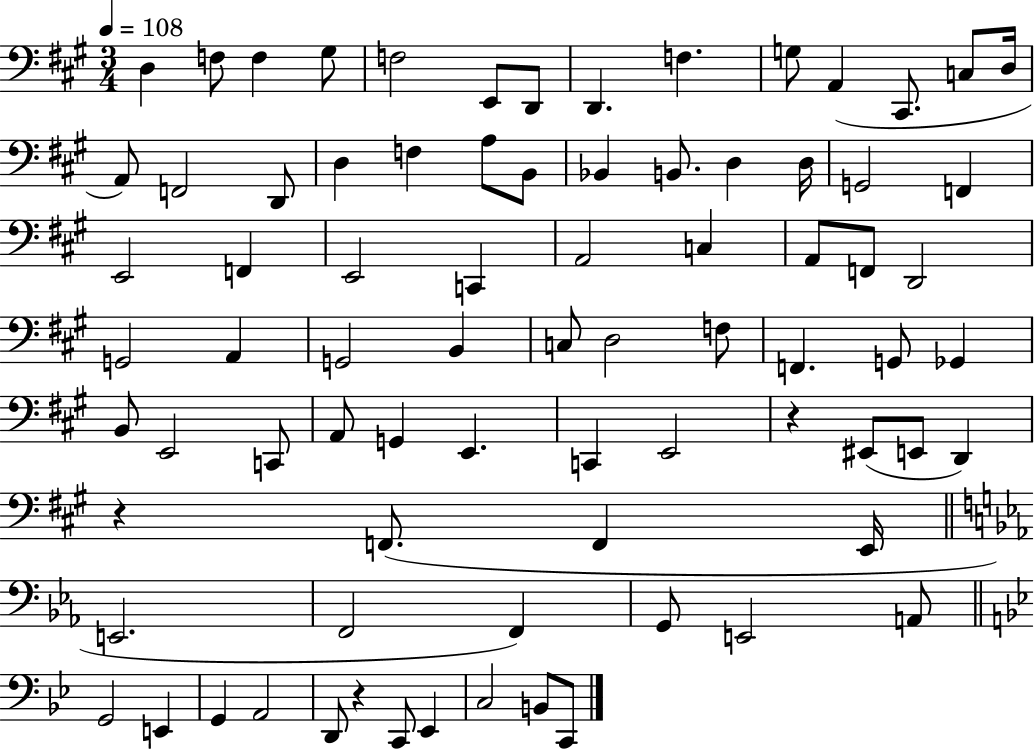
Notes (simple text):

D3/q F3/e F3/q G#3/e F3/h E2/e D2/e D2/q. F3/q. G3/e A2/q C#2/e. C3/e D3/s A2/e F2/h D2/e D3/q F3/q A3/e B2/e Bb2/q B2/e. D3/q D3/s G2/h F2/q E2/h F2/q E2/h C2/q A2/h C3/q A2/e F2/e D2/h G2/h A2/q G2/h B2/q C3/e D3/h F3/e F2/q. G2/e Gb2/q B2/e E2/h C2/e A2/e G2/q E2/q. C2/q E2/h R/q E#2/e E2/e D2/q R/q F2/e. F2/q E2/s E2/h. F2/h F2/q G2/e E2/h A2/e G2/h E2/q G2/q A2/h D2/e R/q C2/e Eb2/q C3/h B2/e C2/e